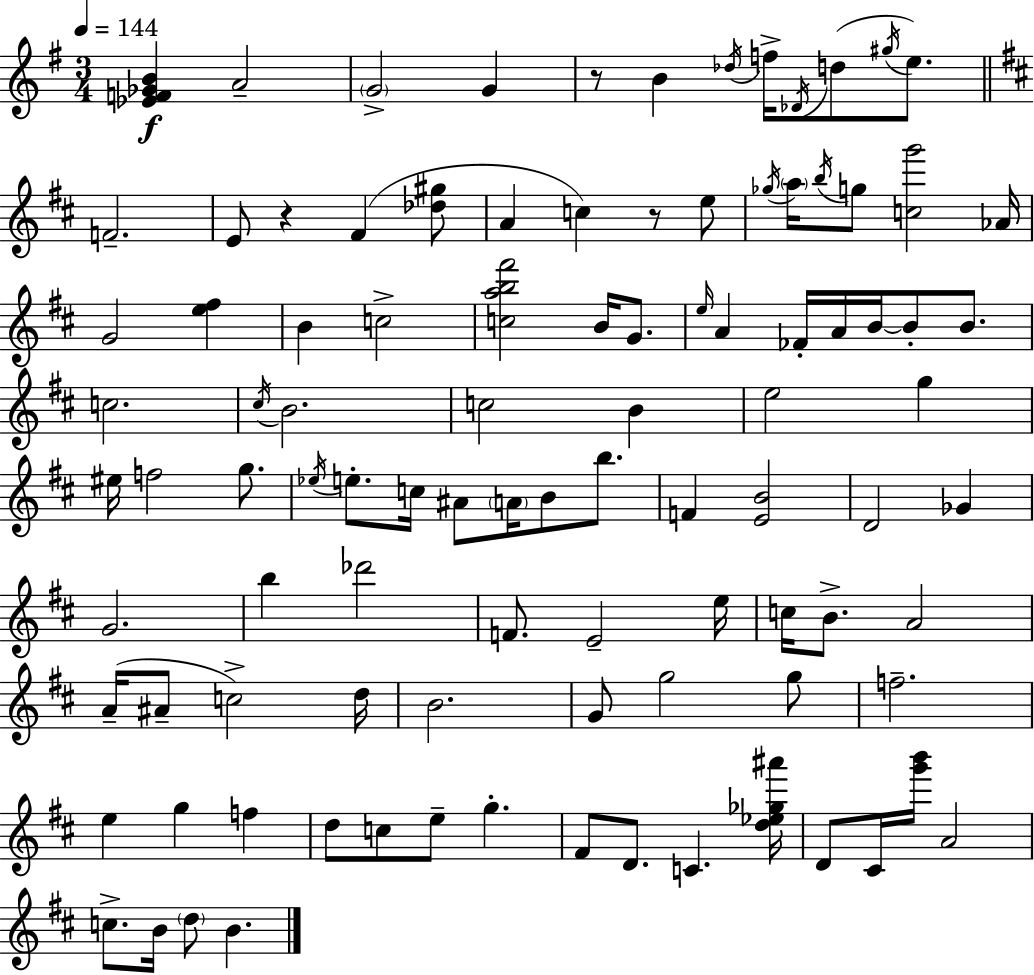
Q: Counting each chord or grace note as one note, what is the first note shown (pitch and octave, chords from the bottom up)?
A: [Eb4,F4,Gb4,B4]